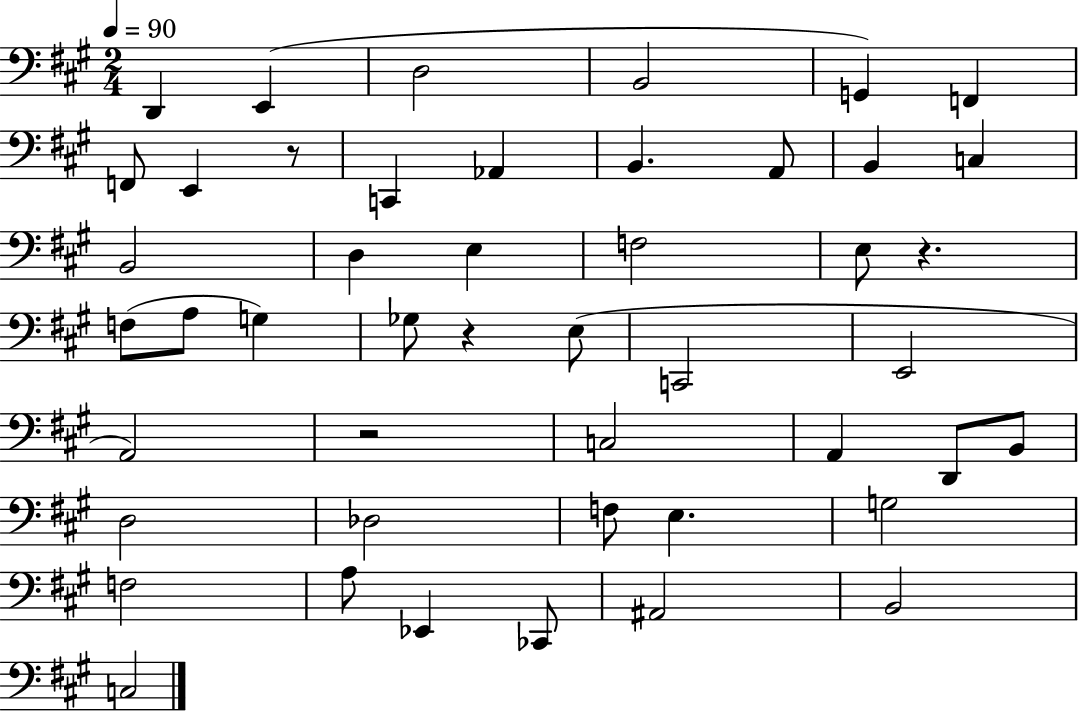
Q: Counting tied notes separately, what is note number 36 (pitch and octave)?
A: G3